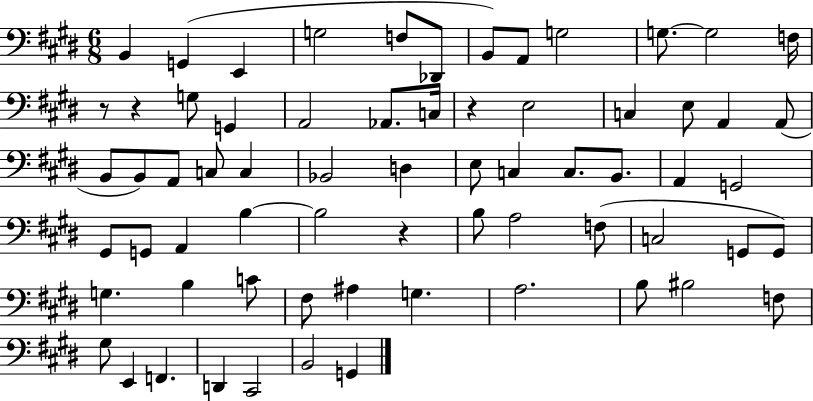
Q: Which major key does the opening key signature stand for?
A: E major